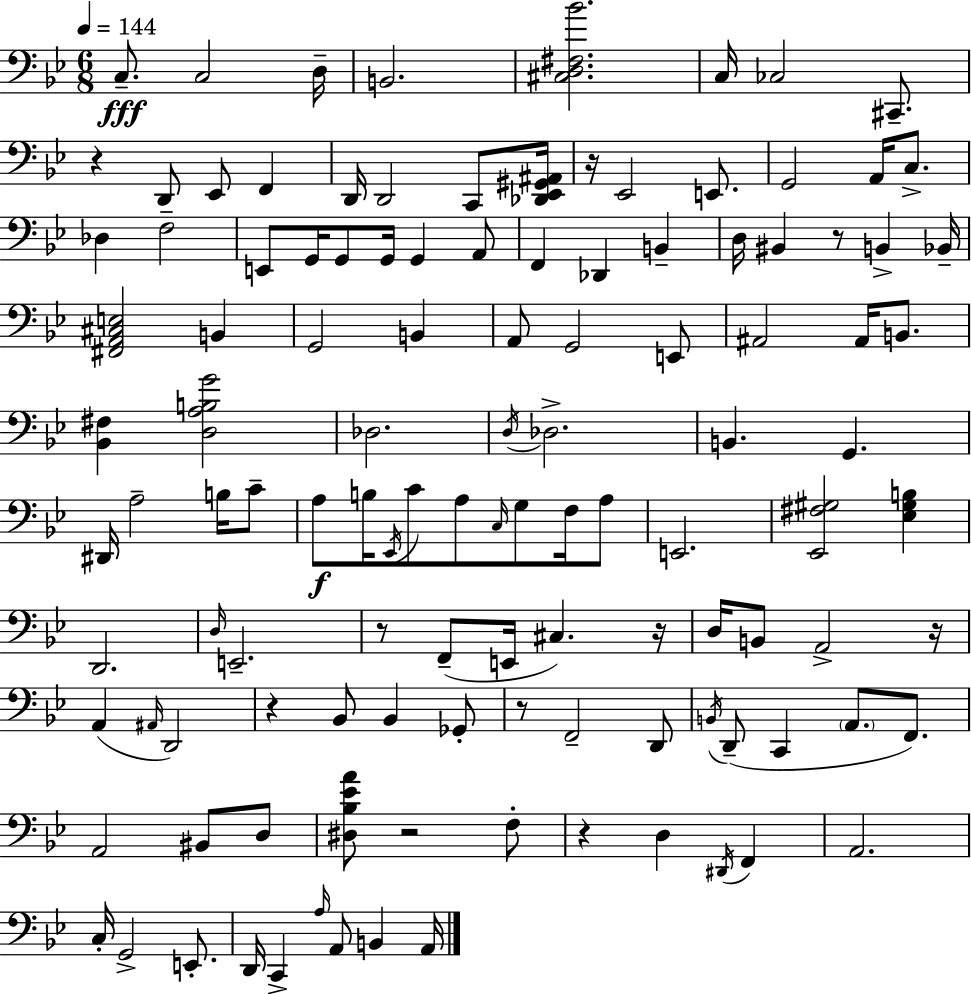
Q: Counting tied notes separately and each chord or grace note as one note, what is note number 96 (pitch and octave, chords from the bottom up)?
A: D3